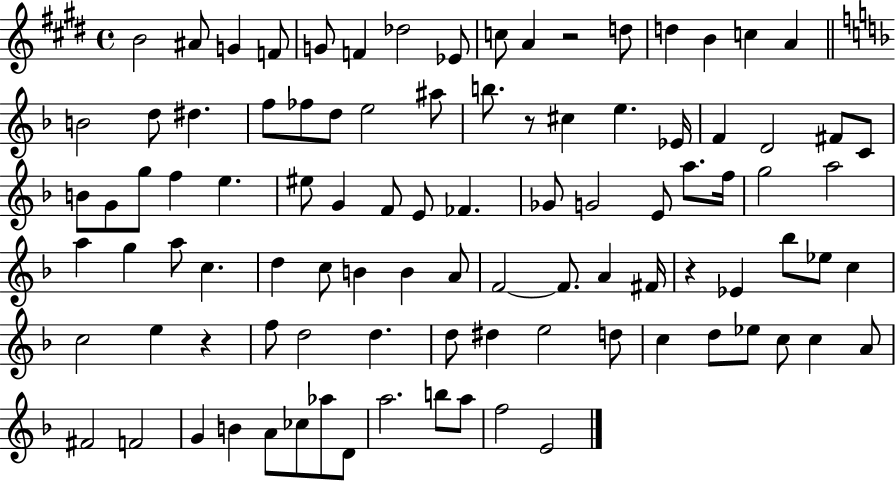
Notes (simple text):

B4/h A#4/e G4/q F4/e G4/e F4/q Db5/h Eb4/e C5/e A4/q R/h D5/e D5/q B4/q C5/q A4/q B4/h D5/e D#5/q. F5/e Fb5/e D5/e E5/h A#5/e B5/e. R/e C#5/q E5/q. Eb4/s F4/q D4/h F#4/e C4/e B4/e G4/e G5/e F5/q E5/q. E#5/e G4/q F4/e E4/e Fb4/q. Gb4/e G4/h E4/e A5/e. F5/s G5/h A5/h A5/q G5/q A5/e C5/q. D5/q C5/e B4/q B4/q A4/e F4/h F4/e. A4/q F#4/s R/q Eb4/q Bb5/e Eb5/e C5/q C5/h E5/q R/q F5/e D5/h D5/q. D5/e D#5/q E5/h D5/e C5/q D5/e Eb5/e C5/e C5/q A4/e F#4/h F4/h G4/q B4/q A4/e Cb5/e Ab5/e D4/e A5/h. B5/e A5/e F5/h E4/h